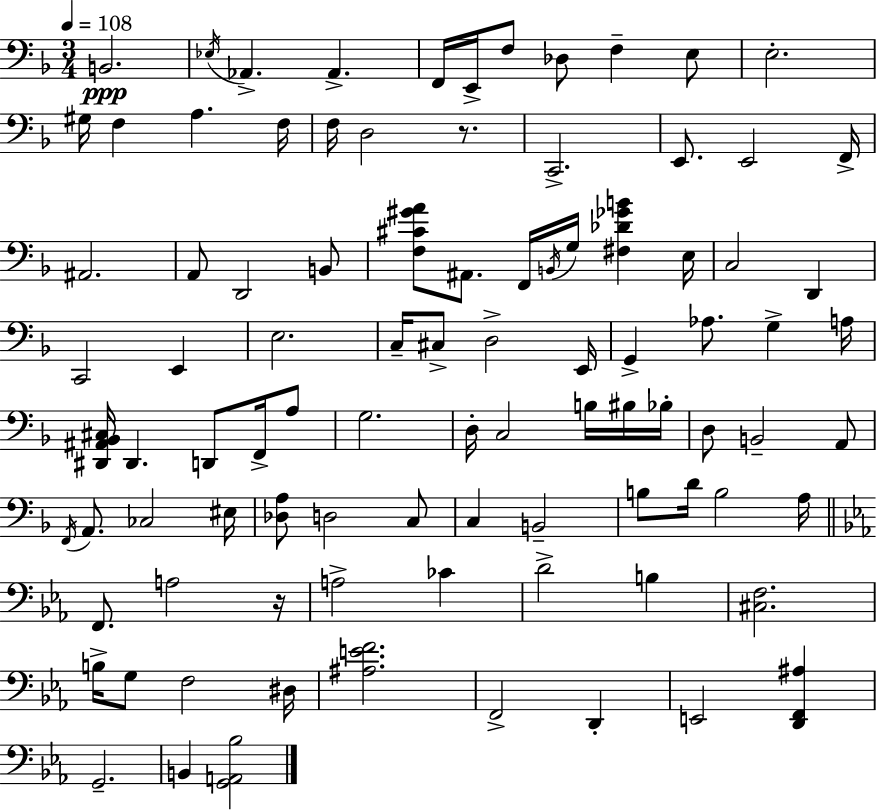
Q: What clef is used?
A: bass